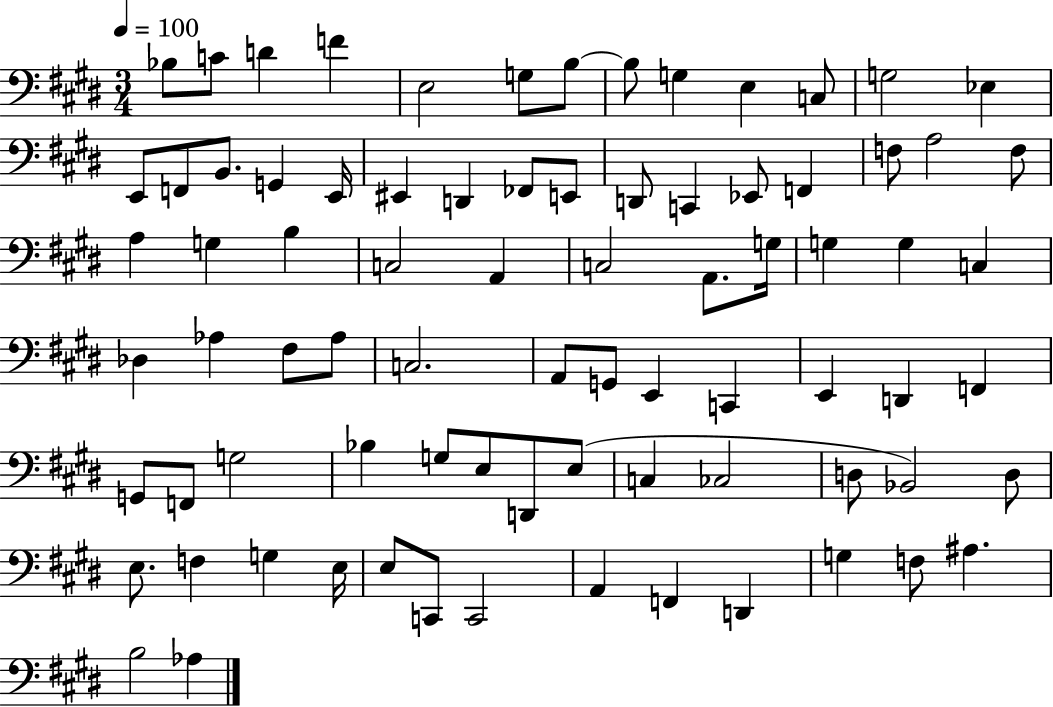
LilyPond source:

{
  \clef bass
  \numericTimeSignature
  \time 3/4
  \key e \major
  \tempo 4 = 100
  bes8 c'8 d'4 f'4 | e2 g8 b8~ | b8 g4 e4 c8 | g2 ees4 | \break e,8 f,8 b,8. g,4 e,16 | eis,4 d,4 fes,8 e,8 | d,8 c,4 ees,8 f,4 | f8 a2 f8 | \break a4 g4 b4 | c2 a,4 | c2 a,8. g16 | g4 g4 c4 | \break des4 aes4 fis8 aes8 | c2. | a,8 g,8 e,4 c,4 | e,4 d,4 f,4 | \break g,8 f,8 g2 | bes4 g8 e8 d,8 e8( | c4 ces2 | d8 bes,2) d8 | \break e8. f4 g4 e16 | e8 c,8 c,2 | a,4 f,4 d,4 | g4 f8 ais4. | \break b2 aes4 | \bar "|."
}